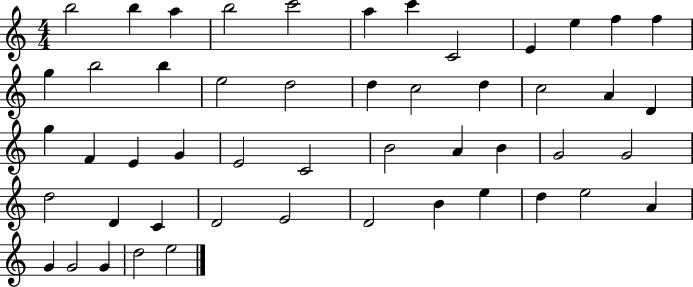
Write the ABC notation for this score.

X:1
T:
M:4/4
L:1/8
K:C
b4 b2 a2 | b4 c'4 | a2 c'2 C4 | E2 e2 f2 f2 |
g2 b4 b2 | e4 d4 | d2 c4 d2 | c4 A2 D2 |
g2 F2 E2 G2 | E4 C4 | B4 A2 B2 | G4 G4 |
d4 D2 C2 | D4 E4 | D4 B2 e2 | d2 e4 A2 |
G2 G4 G2 | d4 e4 |]